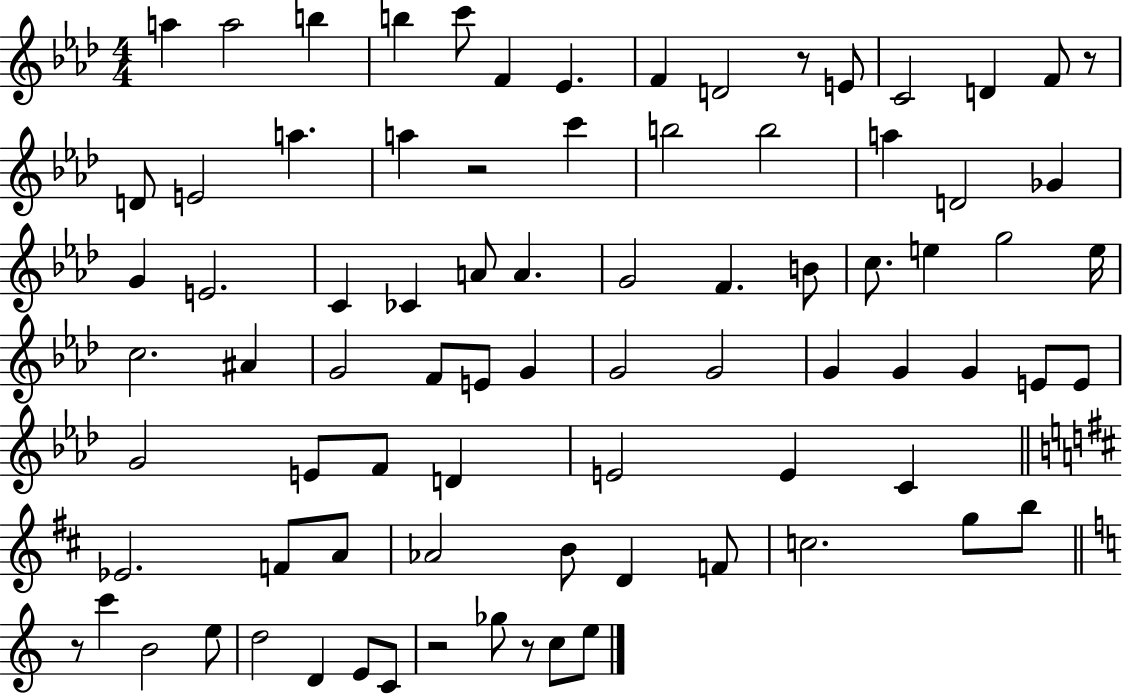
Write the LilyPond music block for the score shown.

{
  \clef treble
  \numericTimeSignature
  \time 4/4
  \key aes \major
  a''4 a''2 b''4 | b''4 c'''8 f'4 ees'4. | f'4 d'2 r8 e'8 | c'2 d'4 f'8 r8 | \break d'8 e'2 a''4. | a''4 r2 c'''4 | b''2 b''2 | a''4 d'2 ges'4 | \break g'4 e'2. | c'4 ces'4 a'8 a'4. | g'2 f'4. b'8 | c''8. e''4 g''2 e''16 | \break c''2. ais'4 | g'2 f'8 e'8 g'4 | g'2 g'2 | g'4 g'4 g'4 e'8 e'8 | \break g'2 e'8 f'8 d'4 | e'2 e'4 c'4 | \bar "||" \break \key b \minor ees'2. f'8 a'8 | aes'2 b'8 d'4 f'8 | c''2. g''8 b''8 | \bar "||" \break \key c \major r8 c'''4 b'2 e''8 | d''2 d'4 e'8 c'8 | r2 ges''8 r8 c''8 e''8 | \bar "|."
}